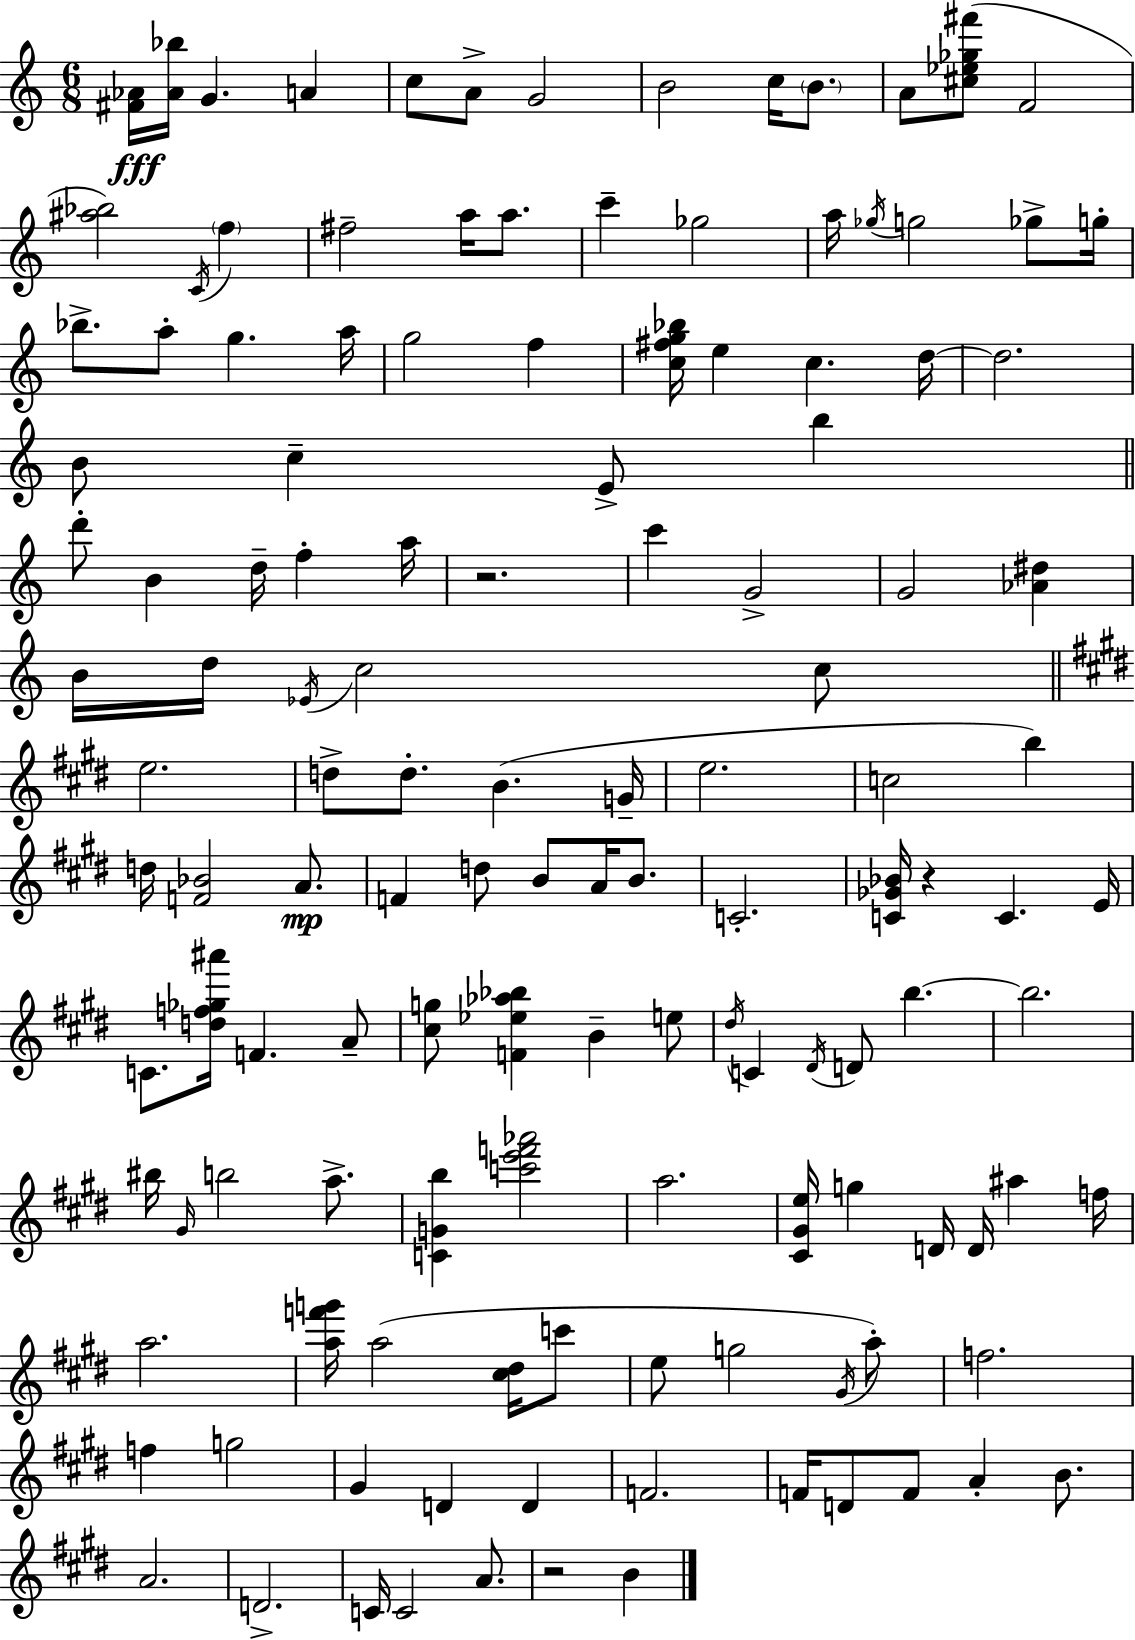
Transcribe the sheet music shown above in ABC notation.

X:1
T:
M:6/8
L:1/8
K:C
!fff![^F_A]/2 [_A_b]/2 G3 =A2 | c !accent!A G4 | B4 c/2 B3/2 | A ([^c_e_g^f'] =F4 |
[^a_b]4) {/C/2} f2 | !tenuto!^f4 a/2 a3/2 | !tenuto!c'2 _g4 | a/2 {/_g/2} =g4 !accent!_g .=g/2 |
!accent!_b3/2 .a g3 a/2 | g4 f2 | [c^fg_b]/2 e2 c3 d/2- | d6 |
B !tenuto!c2 !accent!E b2 ||
K:C
.d' B2 !tenuto!d/2 .f2 a/2 | z6 | c'2 !accent!G4 | G4 [_A^d]2 |
B/2 d/2 {/_E/2} c4 c ||
K:E
e6 | !accent!=d .=d3/2 (B3 !tenuto!=G/2 | e6 | =c4 b2) |
=d/2 [=F_B]4 !mp!A3/2 | =F2 =d B A/2 B3/2 | .=C6 | [=C_G_B]/2 z2 =C3 E/2 |
=C3/2 [=d=f_g^a']/2 =F3 !tenuto!=A | [c=g] [=F_e_a_b]2 !tenuto!=B2 =e | {/d/2} =C2 {/D/2} =D b3- | b6 |
^b/2 {G/2} =b4 !accent!a3/2 | [=C=Gb]2 [=c'e'=f'_a']4 | a6 | [CGe]/2 =g2 =D/2 =D/2 ^a2 =f/2 |
a6 | [a=f'=g']/2 (a4 [cd]/2 =c' | e =g4 {/^G/2} .a) | =f6 |
=f2 =g4 | G2 =D2 =D2 | =F6 | =F/2 =D =F .A2 B3/2 |
A6 | !accent!=D6 | =C/2 =C4 A3/2 | z4 B2 |]